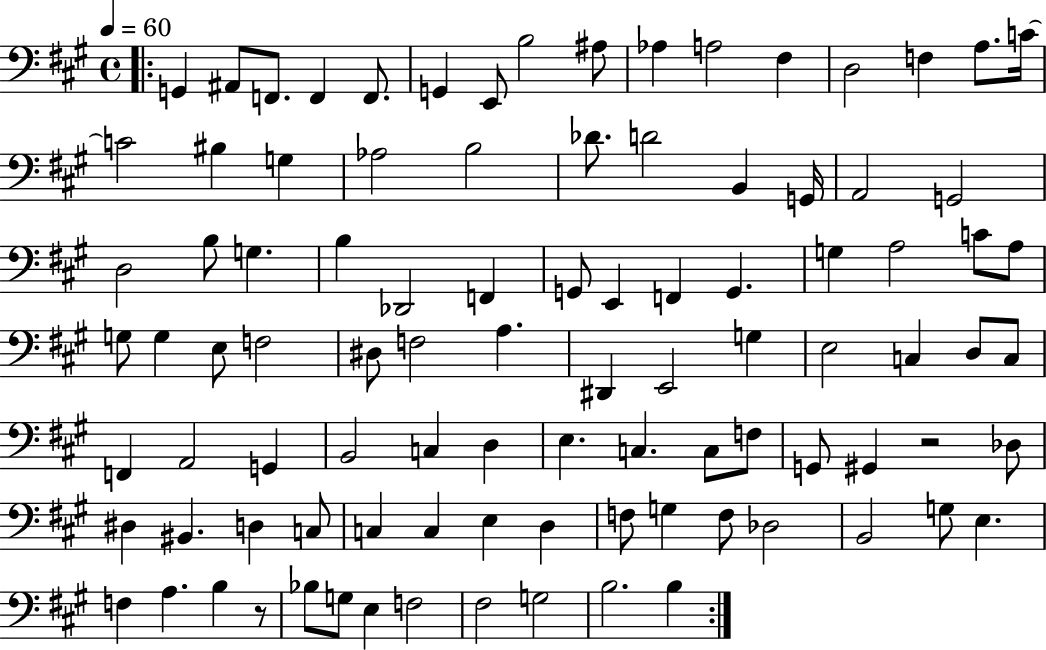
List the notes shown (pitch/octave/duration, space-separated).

G2/q A#2/e F2/e. F2/q F2/e. G2/q E2/e B3/h A#3/e Ab3/q A3/h F#3/q D3/h F3/q A3/e. C4/s C4/h B#3/q G3/q Ab3/h B3/h Db4/e. D4/h B2/q G2/s A2/h G2/h D3/h B3/e G3/q. B3/q Db2/h F2/q G2/e E2/q F2/q G2/q. G3/q A3/h C4/e A3/e G3/e G3/q E3/e F3/h D#3/e F3/h A3/q. D#2/q E2/h G3/q E3/h C3/q D3/e C3/e F2/q A2/h G2/q B2/h C3/q D3/q E3/q. C3/q. C3/e F3/e G2/e G#2/q R/h Db3/e D#3/q B#2/q. D3/q C3/e C3/q C3/q E3/q D3/q F3/e G3/q F3/e Db3/h B2/h G3/e E3/q. F3/q A3/q. B3/q R/e Bb3/e G3/e E3/q F3/h F#3/h G3/h B3/h. B3/q